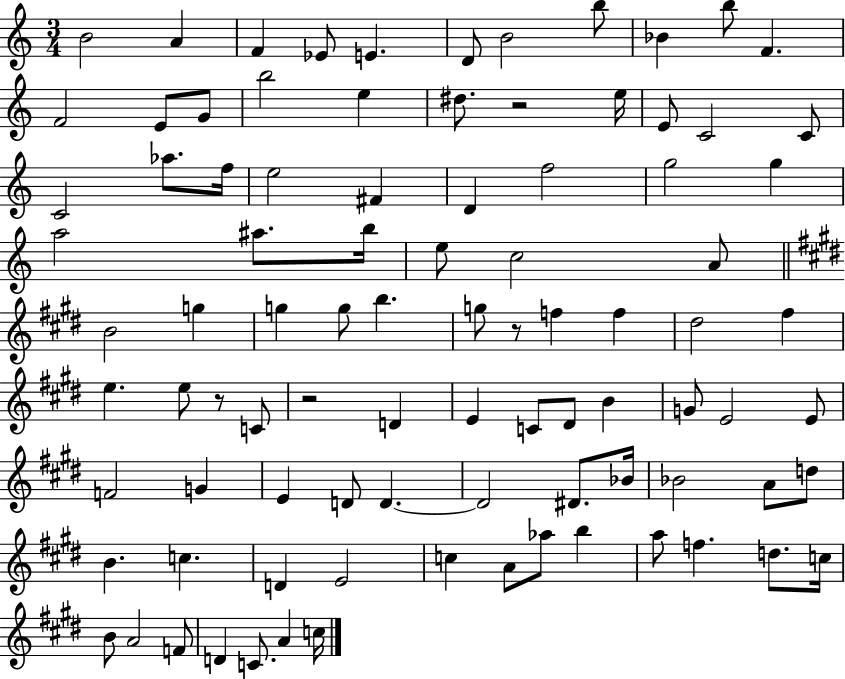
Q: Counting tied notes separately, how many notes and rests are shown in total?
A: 91